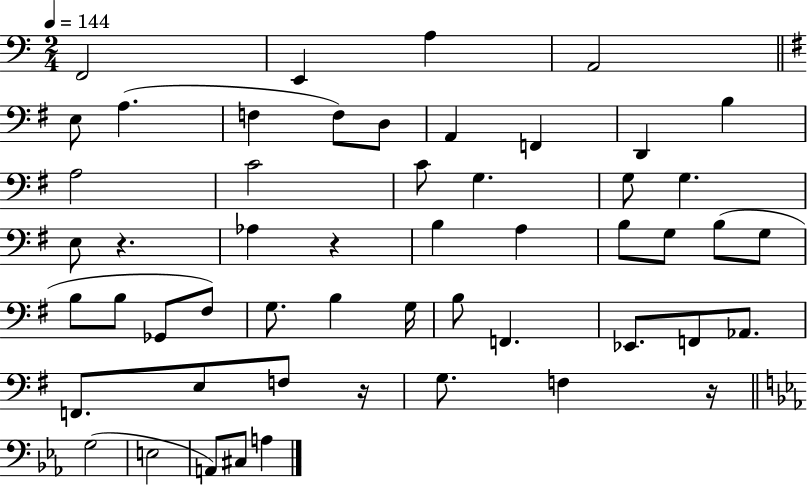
F2/h E2/q A3/q A2/h E3/e A3/q. F3/q F3/e D3/e A2/q F2/q D2/q B3/q A3/h C4/h C4/e G3/q. G3/e G3/q. E3/e R/q. Ab3/q R/q B3/q A3/q B3/e G3/e B3/e G3/e B3/e B3/e Gb2/e F#3/e G3/e. B3/q G3/s B3/e F2/q. Eb2/e. F2/e Ab2/e. F2/e. E3/e F3/e R/s G3/e. F3/q R/s G3/h E3/h A2/e C#3/e A3/q